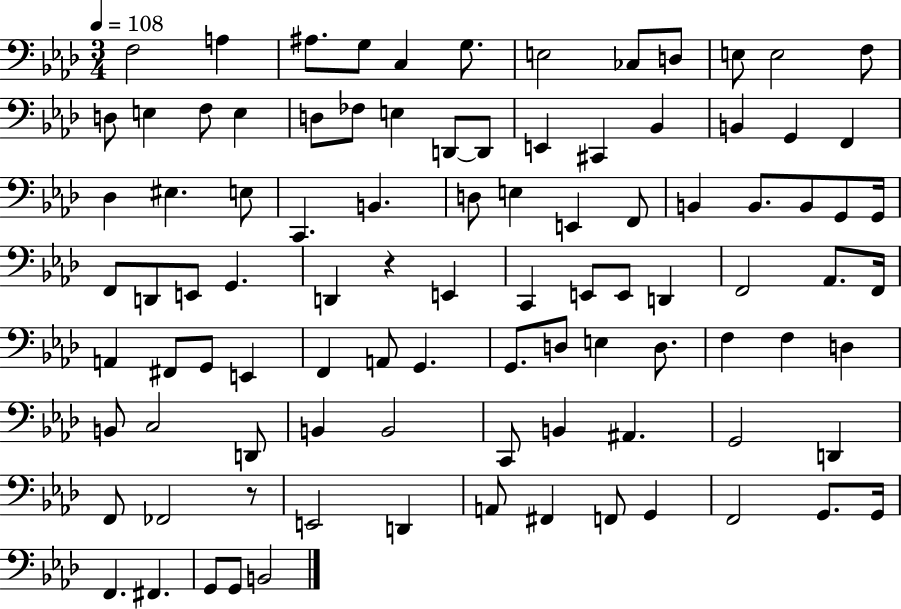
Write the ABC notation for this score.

X:1
T:
M:3/4
L:1/8
Q:1/4=108
K:Ab clef=bass
F,4 =A,2 | ^A,3/2 G, C,2 G,3/2 | =E,4 _C, =D, | =E, =E,4 F, |
=D, =E,2 F, =E,2 | =D, _F, =E,2 =D,,- =D,, | =E,,2 ^C,,2 B,,2 | =B,,2 G,,2 F,,2 |
D,2 ^E,3 =E, | C,,3 =B,,3 | =D, =E,2 =E,,2 F,, | =B,,2 =B,,3/2 =B,, G,, G,,/2 |
F,, =D,, =E,, G,,3 | =D,,2 z2 =E,,2 | C,,2 =E,, =E,, =D,,2 | F,,4 A,,3/2 F,,/2 |
=A,,2 ^F,, G,, =E,,2 | F,,2 =A,, G,,3 | G,,3/2 =D, =E,2 =D,3/2 | F,2 F,2 =D,2 |
=B,, C,4 =D,, | =B,,2 =B,,4 | C,, =B,,2 ^A,,3 | G,,4 =D,,2 |
F,, _F,,4 z | =E,,4 =D,,2 | =A,, ^F,,2 =F,, G,,2 | F,,4 G,,3/2 G,,/2 |
F,,3 ^F,,3 | G,, G,, =B,,4 |]